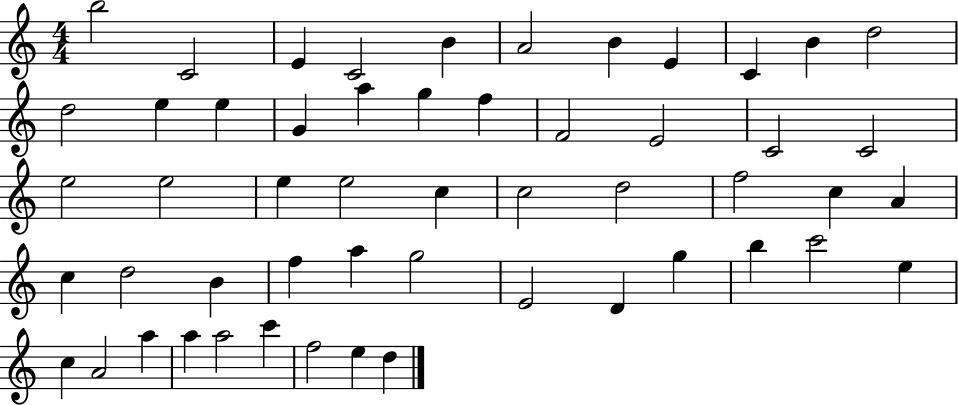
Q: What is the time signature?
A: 4/4